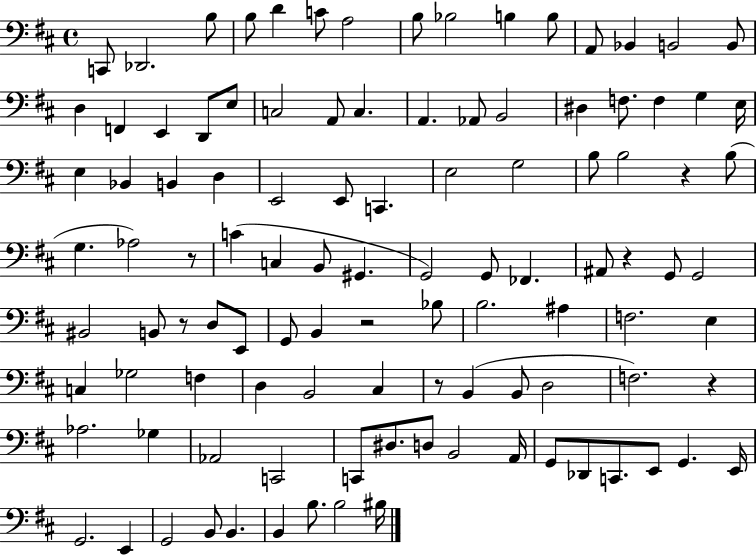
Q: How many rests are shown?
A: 7